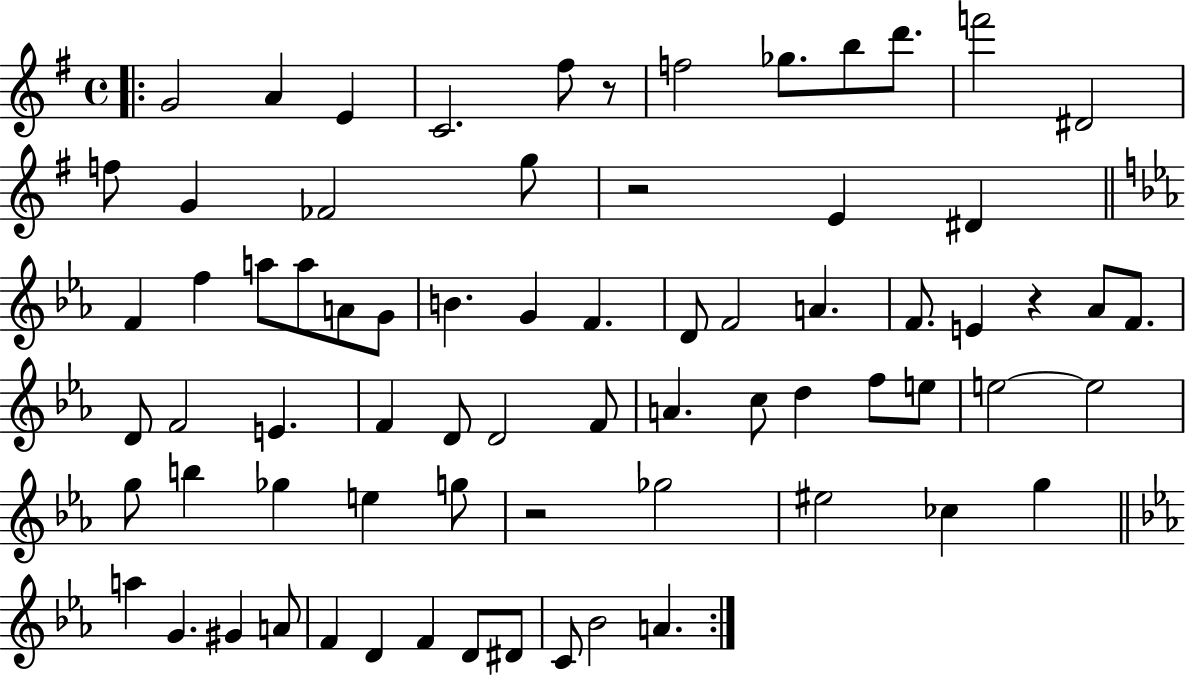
X:1
T:
M:C
L:1/8
K:G
|: G4 A2 E2 | C6 f z | =f4 _g3/2 b d'3/2 | =f'4 ^D4 |
=f G2 _F4 g | z4 E2 ^D2 ||
K:Eb
F2 f2 =a =a =A G | =B3 G2 F3 | D F4 =A3 | F3/2 =E2 z2 A F3/2 |
D F4 =E3 | F2 D D4 F | =A3 c d2 f =e | =e4- =e4 |
g =b2 _g2 =e2 =g | z4 _g4 | ^e4 _c2 g2 ||
K:Eb
=a2 G3 ^G2 =A | F2 D2 F2 D ^D | C B4 =A3 :|